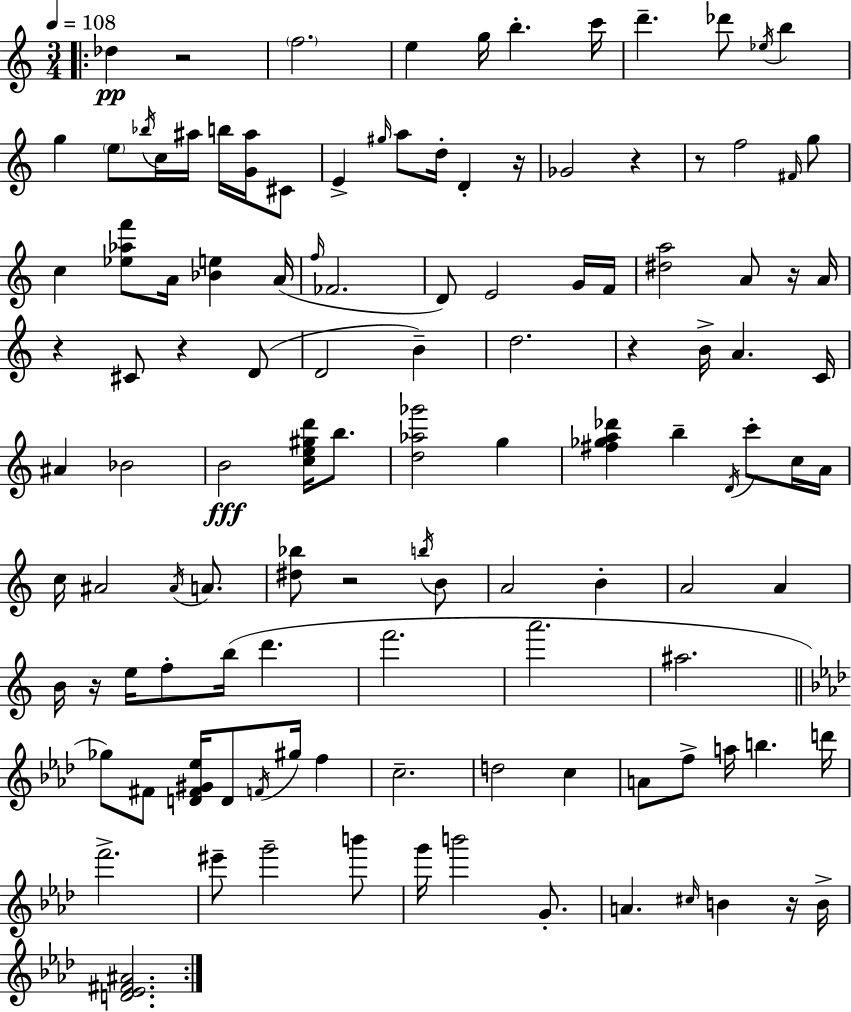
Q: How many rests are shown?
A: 11